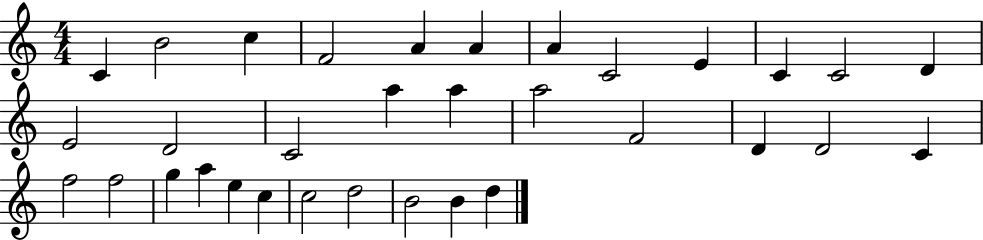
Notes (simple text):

C4/q B4/h C5/q F4/h A4/q A4/q A4/q C4/h E4/q C4/q C4/h D4/q E4/h D4/h C4/h A5/q A5/q A5/h F4/h D4/q D4/h C4/q F5/h F5/h G5/q A5/q E5/q C5/q C5/h D5/h B4/h B4/q D5/q